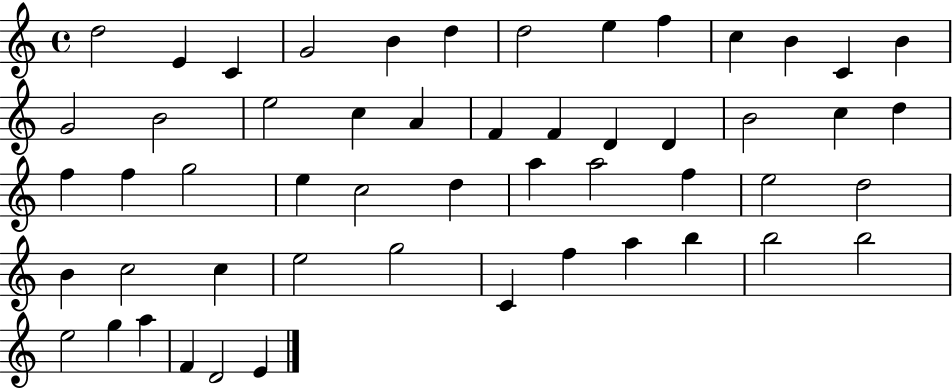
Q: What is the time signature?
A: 4/4